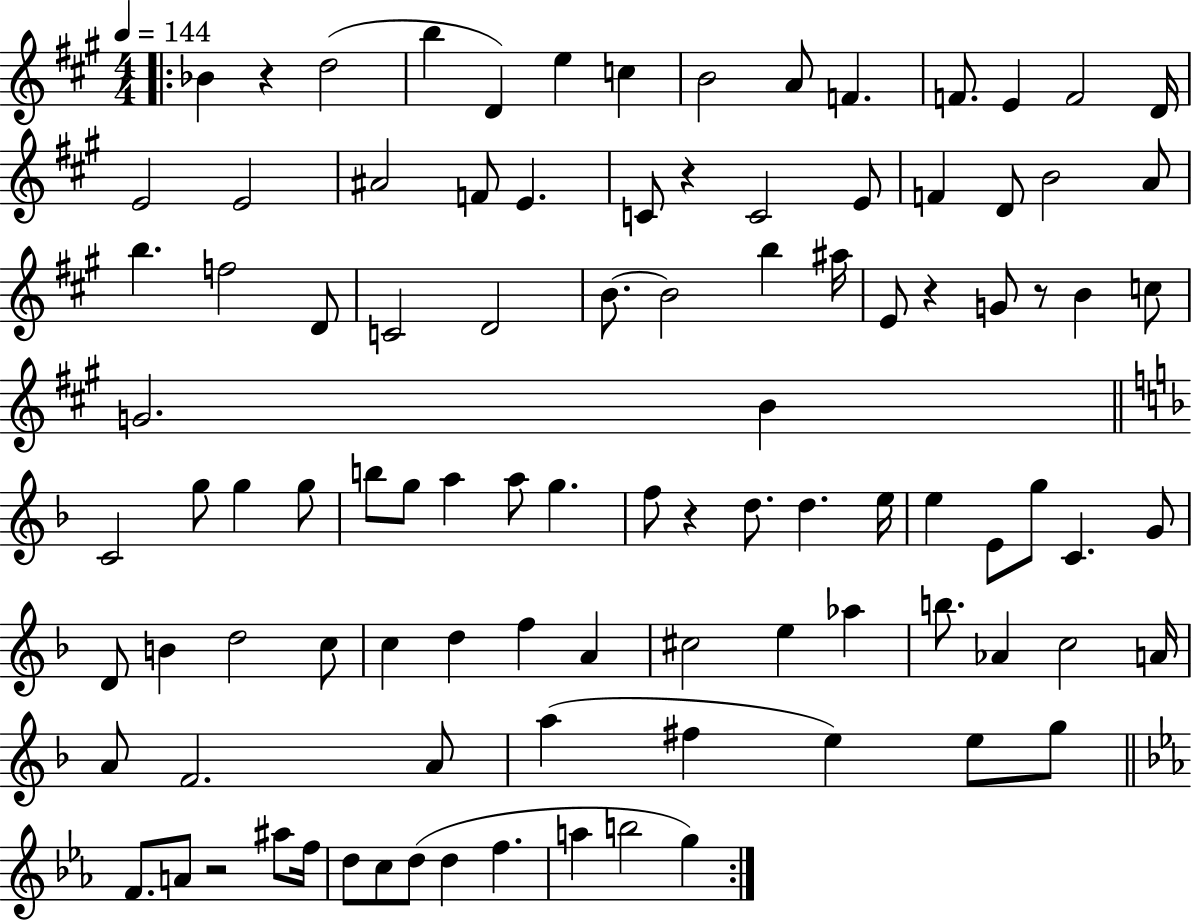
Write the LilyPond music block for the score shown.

{
  \clef treble
  \numericTimeSignature
  \time 4/4
  \key a \major
  \tempo 4 = 144
  \repeat volta 2 { \bar ".|:" bes'4 r4 d''2( | b''4 d'4) e''4 c''4 | b'2 a'8 f'4. | f'8. e'4 f'2 d'16 | \break e'2 e'2 | ais'2 f'8 e'4. | c'8 r4 c'2 e'8 | f'4 d'8 b'2 a'8 | \break b''4. f''2 d'8 | c'2 d'2 | b'8.~ b'2 b''4 ais''16 | e'8 r4 g'8 r8 b'4 c''8 | \break g'2. b'4 | \bar "||" \break \key f \major c'2 g''8 g''4 g''8 | b''8 g''8 a''4 a''8 g''4. | f''8 r4 d''8. d''4. e''16 | e''4 e'8 g''8 c'4. g'8 | \break d'8 b'4 d''2 c''8 | c''4 d''4 f''4 a'4 | cis''2 e''4 aes''4 | b''8. aes'4 c''2 a'16 | \break a'8 f'2. a'8 | a''4( fis''4 e''4) e''8 g''8 | \bar "||" \break \key ees \major f'8. a'8 r2 ais''8 f''16 | d''8 c''8 d''8( d''4 f''4. | a''4 b''2 g''4) | }
}